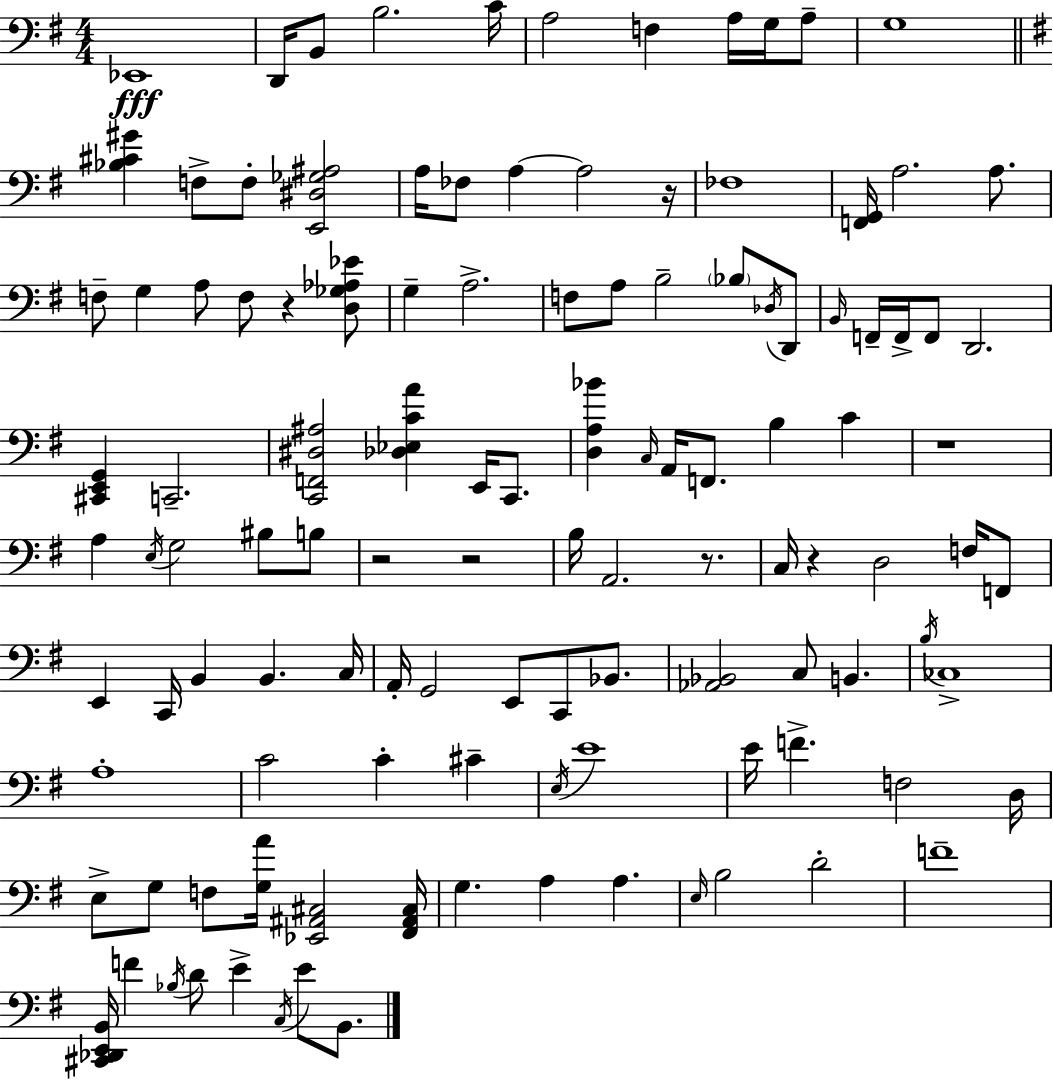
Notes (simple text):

Eb2/w D2/s B2/e B3/h. C4/s A3/h F3/q A3/s G3/s A3/e G3/w [Bb3,C#4,G#4]/q F3/e F3/e [E2,D#3,Gb3,A#3]/h A3/s Fb3/e A3/q A3/h R/s Fb3/w [F2,G2]/s A3/h. A3/e. F3/e G3/q A3/e F3/e R/q [D3,Gb3,Ab3,Eb4]/e G3/q A3/h. F3/e A3/e B3/h Bb3/e {Db3/s} D2/e {B2/s} F2/s F2/s F2/e D2/h. [C#2,E2,G2]/q C2/h. [C2,F2,D#3,A#3]/h [Db3,Eb3,C4,A4]/q E2/s C2/e. [D3,A3,Bb4]/q {C3/s} A2/s F2/e. B3/q C4/q R/w A3/q {E3/s} G3/h B#3/e B3/e R/h R/h B3/s A2/h. R/e. C3/s R/q D3/h F3/s F2/e E2/q C2/s B2/q B2/q. C3/s A2/s G2/h E2/e C2/e Bb2/e. [Ab2,Bb2]/h C3/e B2/q. {B3/s} Cb3/w A3/w C4/h C4/q C#4/q {E3/s} E4/w E4/s F4/q. F3/h D3/s E3/e G3/e F3/e [G3,A4]/s [Eb2,A#2,C#3]/h [F#2,A#2,C#3]/s G3/q. A3/q A3/q. {E3/s} B3/h D4/h F4/w [C#2,Db2,E2,B2]/s F4/q {Bb3/s} D4/e E4/q {C3/s} E4/e B2/e.